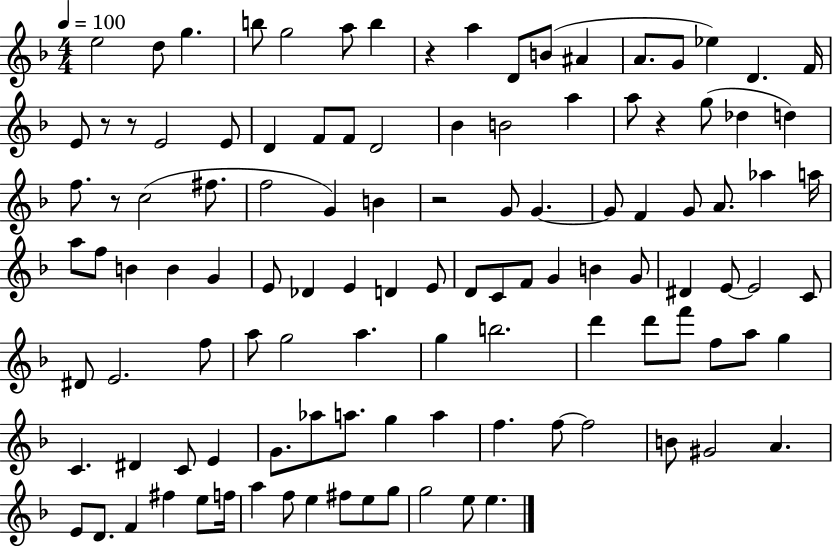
{
  \clef treble
  \numericTimeSignature
  \time 4/4
  \key f \major
  \tempo 4 = 100
  e''2 d''8 g''4. | b''8 g''2 a''8 b''4 | r4 a''4 d'8 b'8( ais'4 | a'8. g'8 ees''4) d'4. f'16 | \break e'8 r8 r8 e'2 e'8 | d'4 f'8 f'8 d'2 | bes'4 b'2 a''4 | a''8 r4 g''8( des''4 d''4) | \break f''8. r8 c''2( fis''8. | f''2 g'4) b'4 | r2 g'8 g'4.~ | g'8 f'4 g'8 a'8. aes''4 a''16 | \break a''8 f''8 b'4 b'4 g'4 | e'8 des'4 e'4 d'4 e'8 | d'8 c'8 f'8 g'4 b'4 g'8 | dis'4 e'8~ e'2 c'8 | \break dis'8 e'2. f''8 | a''8 g''2 a''4. | g''4 b''2. | d'''4 d'''8 f'''8 f''8 a''8 g''4 | \break c'4. dis'4 c'8 e'4 | g'8. aes''8 a''8. g''4 a''4 | f''4. f''8~ f''2 | b'8 gis'2 a'4. | \break e'8 d'8. f'4 fis''4 e''8 f''16 | a''4 f''8 e''4 fis''8 e''8 g''8 | g''2 e''8 e''4. | \bar "|."
}